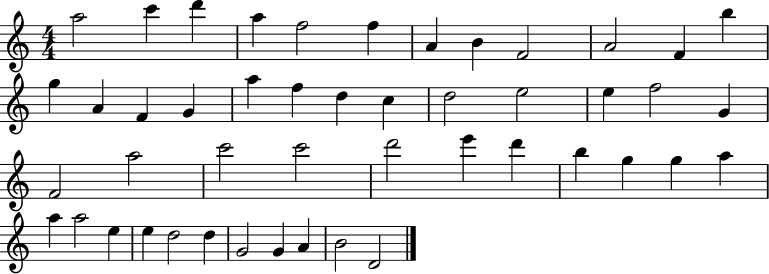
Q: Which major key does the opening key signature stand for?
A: C major